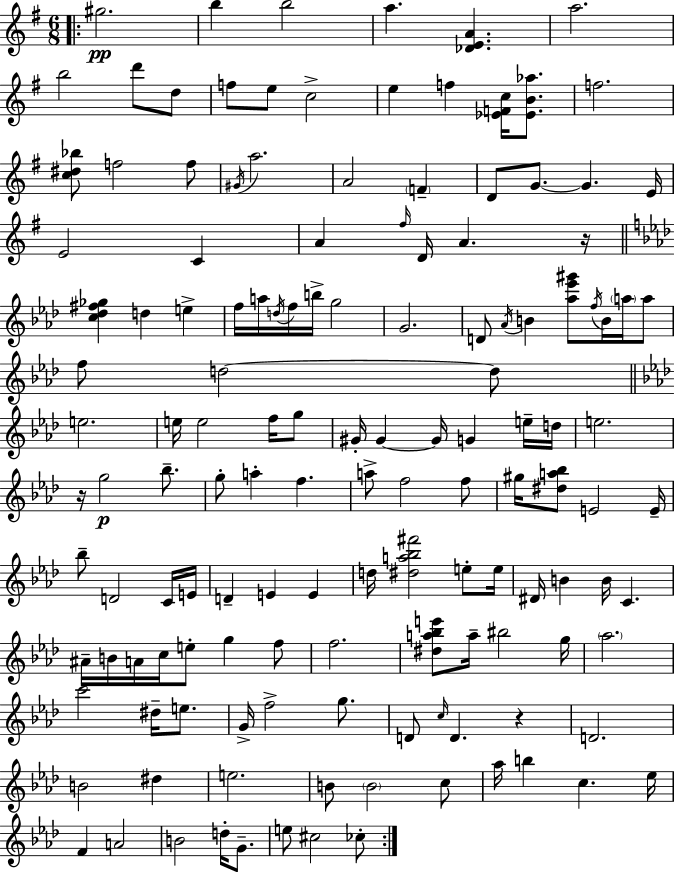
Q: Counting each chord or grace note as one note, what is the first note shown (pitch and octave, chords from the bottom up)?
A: G#5